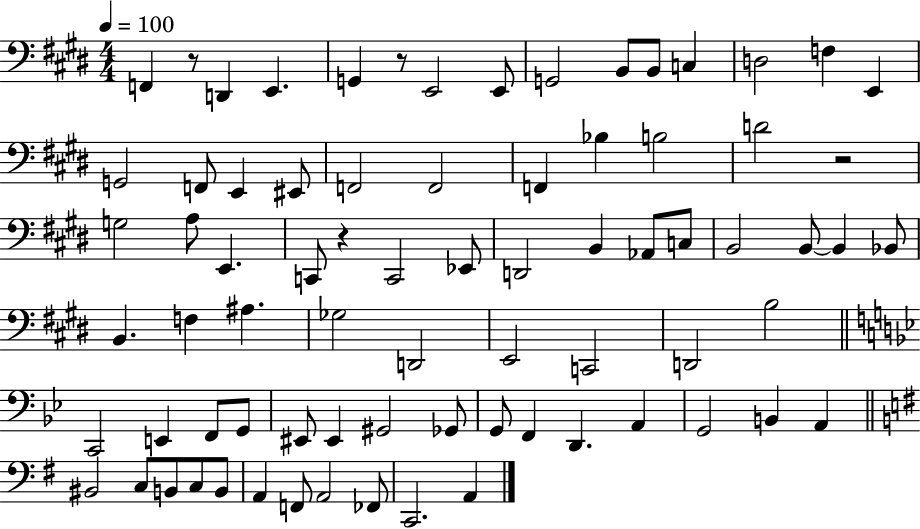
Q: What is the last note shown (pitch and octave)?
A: A2